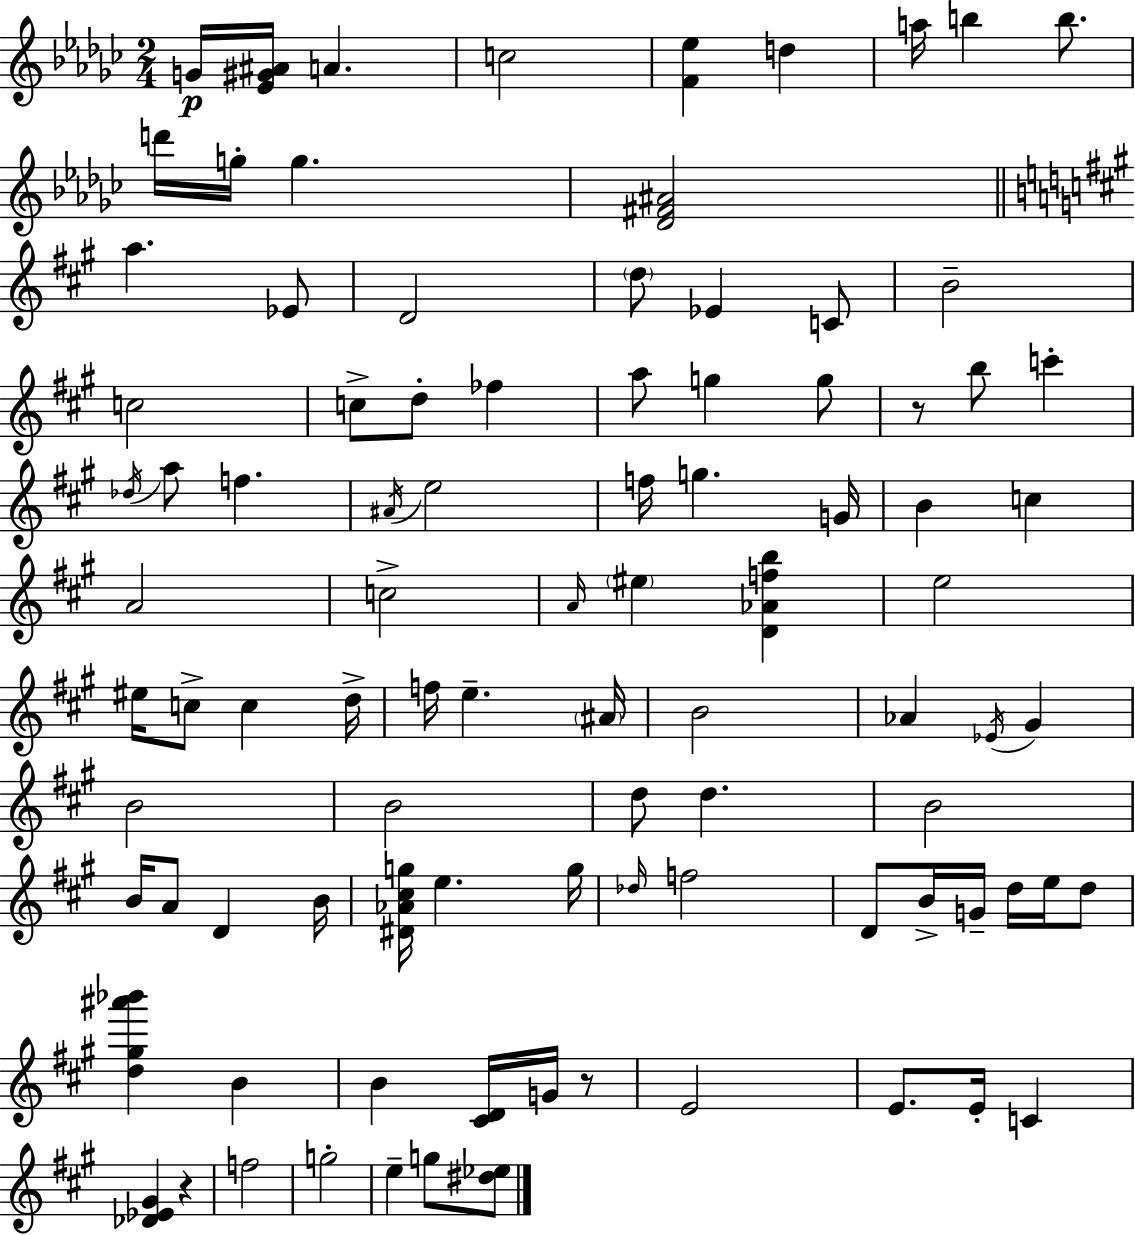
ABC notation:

X:1
T:
M:2/4
L:1/8
K:Ebm
!p!=G/2 [E^G^A]/2 =A3 | =c4 | [Fe]2 =d2 | =a/2 =b2 =b3/2 |
=d'/2 .=g/2 =g3 | [D^F^A]4 ||
K:A
a3 _E | D4 | d _E2 =C | !tenuto!B4 |
=c4 | !accent!=c .d _f2 | a =g2 =g | z b .=c'2 |
{/_d/2} a =f3 | {/^A/2} e4 | =f/2 =g3 =G/2 | B2 =c2 |
A4 | !accent!=c4 | {A/2} ^e2 [D_A=fb]2 | e4 |
^e/2 !accent!=c =c2 !accent!d/2 | =f/2 !tenuto!e3 ^A/2 | B4 | _A2 {/_E/2} G2 |
B4 | B4 | d d3 | B4 |
B/2 A D2 B/2 | [^D_Ac=g]/2 e3 =g/2 | {_d/2} =f4 | D !accent!B/2 !tenuto!=G/2 d/2 e/2 d |
[dg^a'_b']2 =B2 | B2 [CD]/2 =G/2 z | E4 | E3/2 .E/2 =C2 |
[_D_EG]2 z2 | =f4 | .=g4 | !tenuto!e2 =g [^d_e] |]